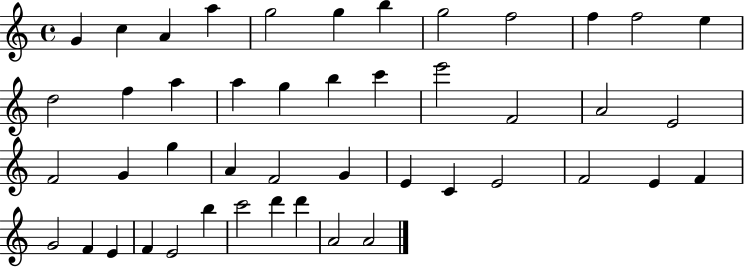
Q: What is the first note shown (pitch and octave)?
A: G4